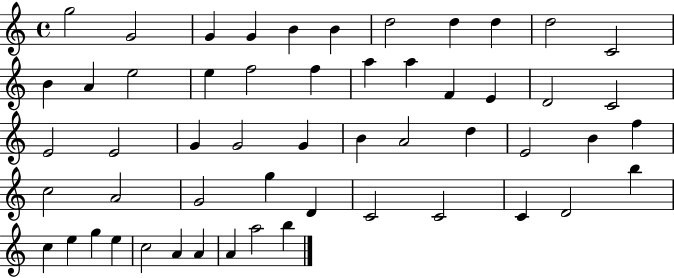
X:1
T:
M:C
L:1/8
K:C
g4 G4 | G2 G2 B2 B2 | d4 d2 d2 | d4 C4 |
B2 A2 e4 | e2 f4 f2 | a2 a2 F2 E2 | D4 C4 |
E4 E4 | G2 G4 G2 | B2 A4 d2 | E4 B2 f2 |
c4 A4 | G4 g2 D2 | C4 C4 | C2 D4 b2 |
c2 e2 g2 e2 | c4 A2 A2 | A2 a4 b2 |]